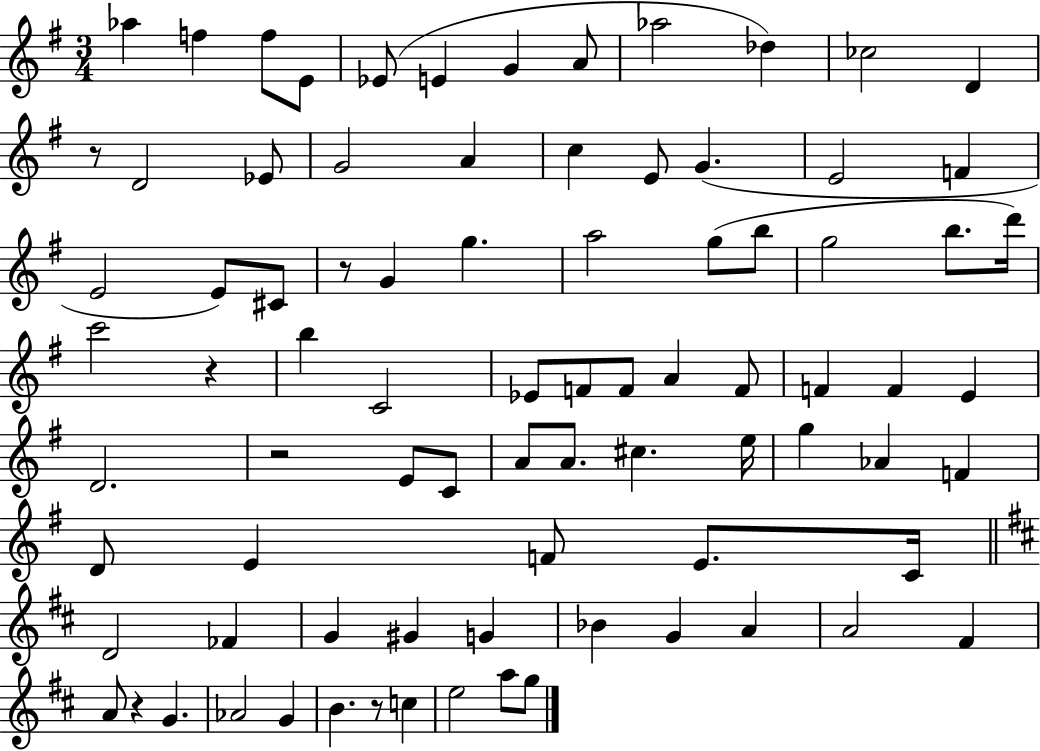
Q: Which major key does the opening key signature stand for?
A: G major